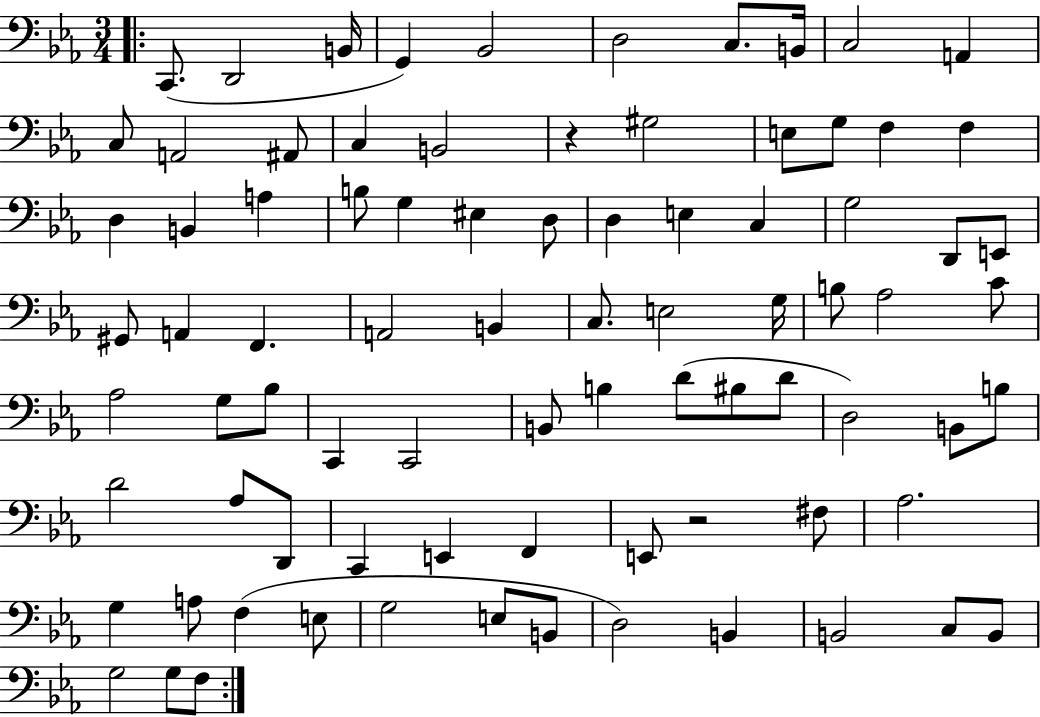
X:1
T:
M:3/4
L:1/8
K:Eb clef=bass
|: (C,,3/2 D,,4 =B,,/2 | G,,2) B,,4 | D,4 C,3/2 =B,,/2 | C,4 =A,,2 |
C, =A,,4 ^A,, | C,2 =B,,4 | z2 ^G,4 | =E, G, F,2 F,2 |
D,2 =B,,2 =A,2 | =B, G,2 ^E,2 D, | D,2 =E,2 C,2 | G,4 D,, =E,, |
^G,, =A,,2 F,,3 | =A,,4 =B,,2 | C,3/2 =E,4 G,/2 | =B, A,4 C |
A,4 G, B, | C,,2 C,,4 | =B,, =B,2 (D ^B, D | D,4) =B,, =B, |
D4 A, D,, | C,,2 =E,,2 F,,2 | =E,, z4 ^F, | A,6 |
G,2 =A, (F,2 =E, | G,4 =E, =B,, | D,4) =B,,2 | =B,,4 C, =B,, |
G,4 G, F, :|